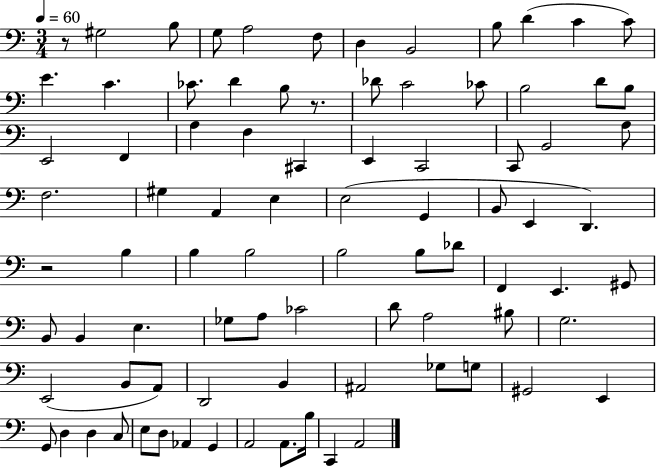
{
  \clef bass
  \numericTimeSignature
  \time 3/4
  \key c \major
  \tempo 4 = 60
  r8 gis2 b8 | g8 a2 f8 | d4 b,2 | b8 d'4( c'4 c'8) | \break e'4. c'4. | ces'8. d'4 b8 r8. | des'8 c'2 ces'8 | b2 d'8 b8 | \break e,2 f,4 | a4 f4 cis,4 | e,4 c,2 | c,8 b,2 a8 | \break f2. | gis4 a,4 e4 | e2( g,4 | b,8 e,4 d,4.) | \break r2 b4 | b4 b2 | b2 b8 des'8 | f,4 e,4. gis,8 | \break b,8 b,4 e4. | ges8 a8 ces'2 | d'8 a2 bis8 | g2. | \break e,2( b,8 a,8) | d,2 b,4 | ais,2 ges8 g8 | gis,2 e,4 | \break g,8 d4 d4 c8 | e8 d8 aes,4 g,4 | a,2 a,8. b16 | c,4 a,2 | \break \bar "|."
}